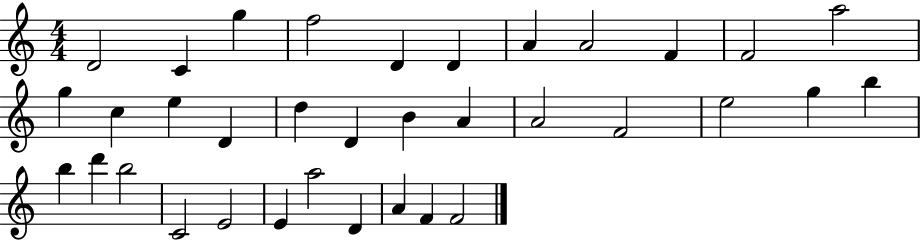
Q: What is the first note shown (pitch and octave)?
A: D4